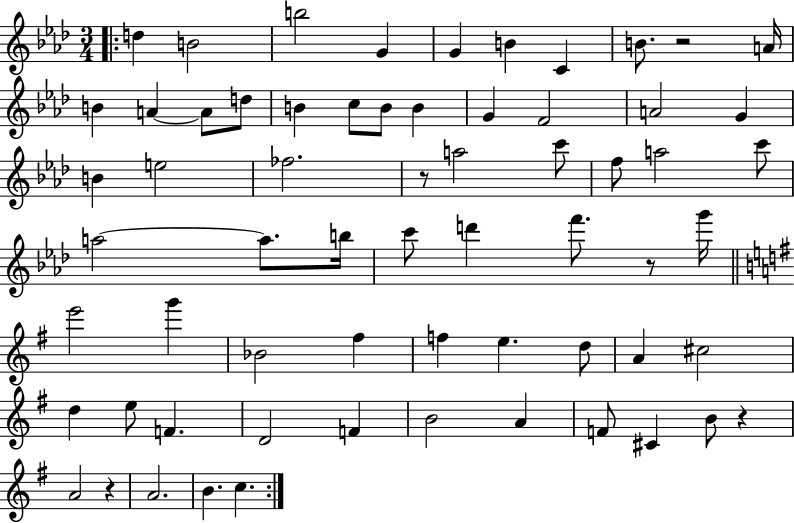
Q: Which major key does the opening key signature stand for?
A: Ab major